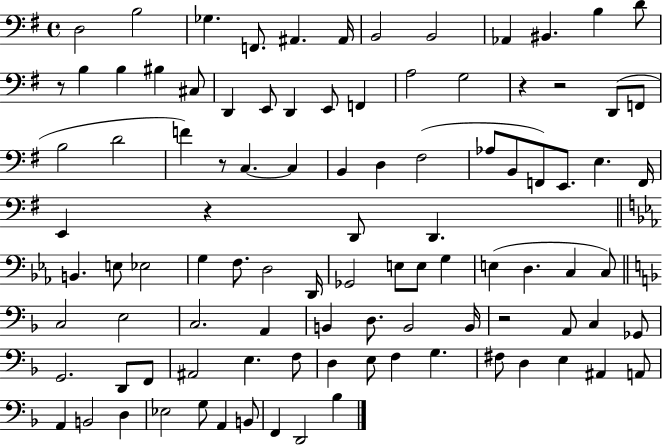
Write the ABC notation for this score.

X:1
T:
M:C
L:1/8
K:G clef=bass
D,4 B,4 | _G,3 =F,,3/2 ^A,,3 ^A,,/2 | B,,4 B,,4 | _A,,2 ^B,,3 =B,2 D |
z B,2 B,2 ^B,2 ^C, | D,,2 E,, D,,2 E,, =F,,2 | A,4 G,4 | z2 z4 (D,, =F,, |
B,4 D4 | =F2) z C,3- C,2 | B,,2 D,2 (F,4 | _A, B,, =F,,) E,,3/2 E,3 =F,,/2 |
E,,2 z2 D,, D,,3 ||
K:Eb clef=bass
=B,,3 =E, _E,4 | G,2 F,3/2 D,4 D,,/2 | _G,,4 =E, =E, =G,2 | (=E,2 D,3 C,2 C,) ||
K:Dm clef=bass
C,4 E,4 | C,6 A,,2 | =B,,2 D,3/2 =B,,4 =B,,/2 | z4 A,, C,2 _G,, |
G,,6 D,, F,, | ^A,,4 E,3 F, | D,2 E, F,2 G,3 | ^F, D,2 E,2 ^A,,2 =A,, |
A,,2 =B,,4 D,2 | _E,4 G, A,,2 =B,, | F,,2 D,,4 B,2 |]